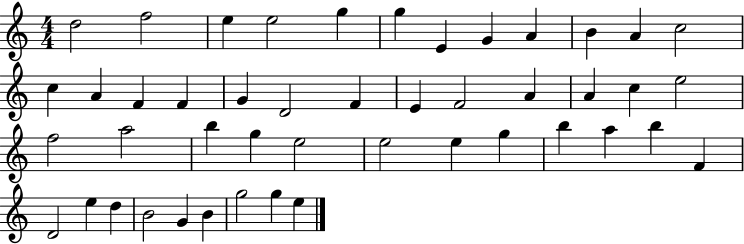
D5/h F5/h E5/q E5/h G5/q G5/q E4/q G4/q A4/q B4/q A4/q C5/h C5/q A4/q F4/q F4/q G4/q D4/h F4/q E4/q F4/h A4/q A4/q C5/q E5/h F5/h A5/h B5/q G5/q E5/h E5/h E5/q G5/q B5/q A5/q B5/q F4/q D4/h E5/q D5/q B4/h G4/q B4/q G5/h G5/q E5/q